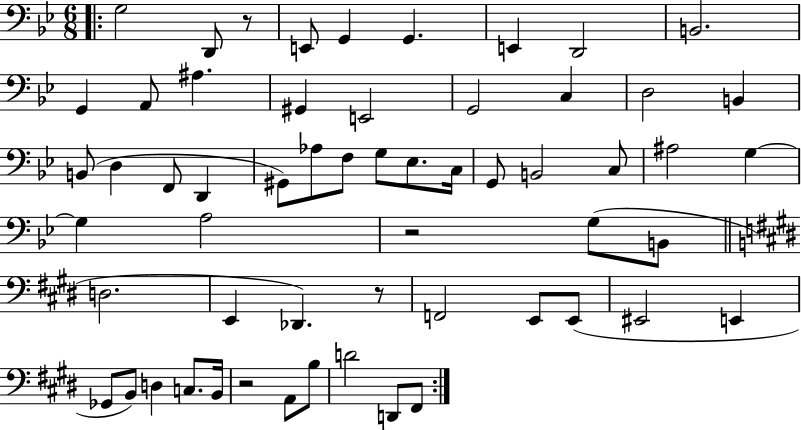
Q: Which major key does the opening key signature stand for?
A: Bb major